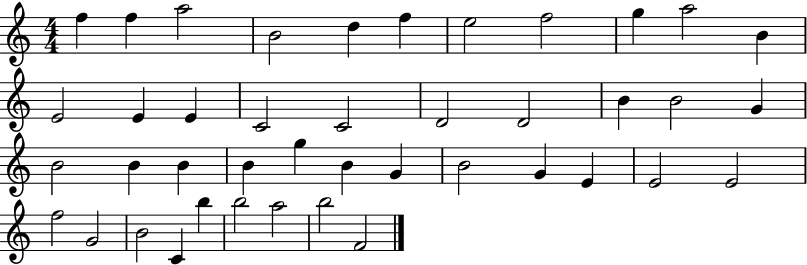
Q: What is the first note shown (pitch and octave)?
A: F5